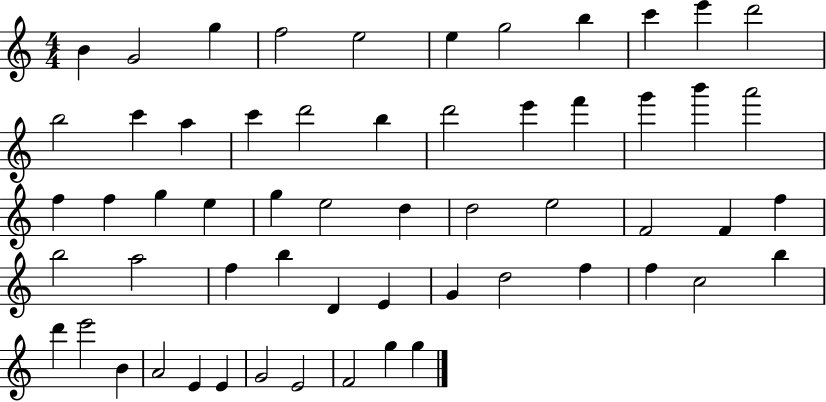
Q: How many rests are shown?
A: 0